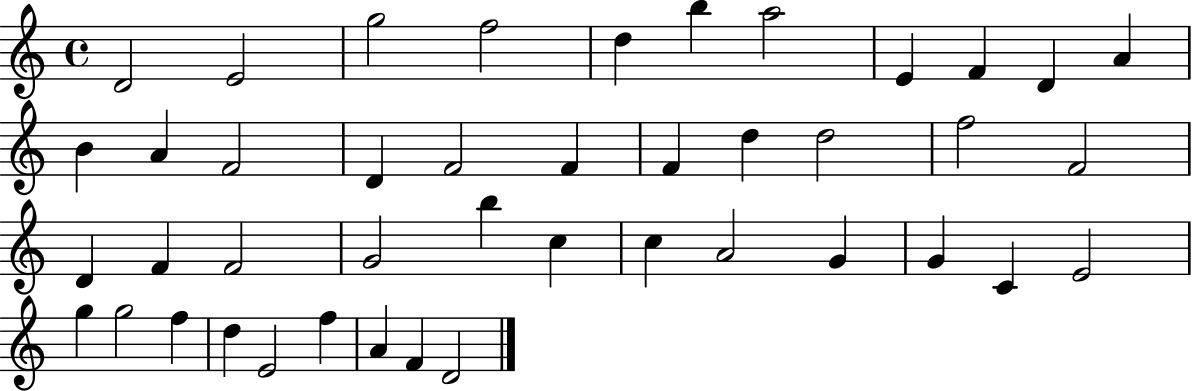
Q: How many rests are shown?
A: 0